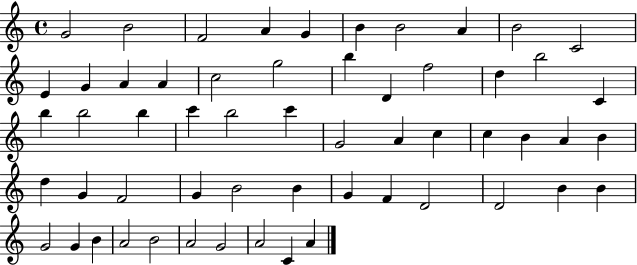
X:1
T:
M:C
L:1/8
K:C
G4 B4 | F4 A2 G2 | B2 B4 A2 | B4 C4 |
E2 G2 A2 A2 | c4 g4 | b2 D2 f4 | d2 b4 C2 |
b2 b4 b2 | c'2 b4 c'2 | G4 A2 c2 | c2 B2 A2 B2 |
d2 G2 F4 | G2 B4 B2 | G2 F2 D4 | D4 B2 B2 |
G4 G2 B2 | A4 B4 | A4 G4 | A4 C2 A2 |]